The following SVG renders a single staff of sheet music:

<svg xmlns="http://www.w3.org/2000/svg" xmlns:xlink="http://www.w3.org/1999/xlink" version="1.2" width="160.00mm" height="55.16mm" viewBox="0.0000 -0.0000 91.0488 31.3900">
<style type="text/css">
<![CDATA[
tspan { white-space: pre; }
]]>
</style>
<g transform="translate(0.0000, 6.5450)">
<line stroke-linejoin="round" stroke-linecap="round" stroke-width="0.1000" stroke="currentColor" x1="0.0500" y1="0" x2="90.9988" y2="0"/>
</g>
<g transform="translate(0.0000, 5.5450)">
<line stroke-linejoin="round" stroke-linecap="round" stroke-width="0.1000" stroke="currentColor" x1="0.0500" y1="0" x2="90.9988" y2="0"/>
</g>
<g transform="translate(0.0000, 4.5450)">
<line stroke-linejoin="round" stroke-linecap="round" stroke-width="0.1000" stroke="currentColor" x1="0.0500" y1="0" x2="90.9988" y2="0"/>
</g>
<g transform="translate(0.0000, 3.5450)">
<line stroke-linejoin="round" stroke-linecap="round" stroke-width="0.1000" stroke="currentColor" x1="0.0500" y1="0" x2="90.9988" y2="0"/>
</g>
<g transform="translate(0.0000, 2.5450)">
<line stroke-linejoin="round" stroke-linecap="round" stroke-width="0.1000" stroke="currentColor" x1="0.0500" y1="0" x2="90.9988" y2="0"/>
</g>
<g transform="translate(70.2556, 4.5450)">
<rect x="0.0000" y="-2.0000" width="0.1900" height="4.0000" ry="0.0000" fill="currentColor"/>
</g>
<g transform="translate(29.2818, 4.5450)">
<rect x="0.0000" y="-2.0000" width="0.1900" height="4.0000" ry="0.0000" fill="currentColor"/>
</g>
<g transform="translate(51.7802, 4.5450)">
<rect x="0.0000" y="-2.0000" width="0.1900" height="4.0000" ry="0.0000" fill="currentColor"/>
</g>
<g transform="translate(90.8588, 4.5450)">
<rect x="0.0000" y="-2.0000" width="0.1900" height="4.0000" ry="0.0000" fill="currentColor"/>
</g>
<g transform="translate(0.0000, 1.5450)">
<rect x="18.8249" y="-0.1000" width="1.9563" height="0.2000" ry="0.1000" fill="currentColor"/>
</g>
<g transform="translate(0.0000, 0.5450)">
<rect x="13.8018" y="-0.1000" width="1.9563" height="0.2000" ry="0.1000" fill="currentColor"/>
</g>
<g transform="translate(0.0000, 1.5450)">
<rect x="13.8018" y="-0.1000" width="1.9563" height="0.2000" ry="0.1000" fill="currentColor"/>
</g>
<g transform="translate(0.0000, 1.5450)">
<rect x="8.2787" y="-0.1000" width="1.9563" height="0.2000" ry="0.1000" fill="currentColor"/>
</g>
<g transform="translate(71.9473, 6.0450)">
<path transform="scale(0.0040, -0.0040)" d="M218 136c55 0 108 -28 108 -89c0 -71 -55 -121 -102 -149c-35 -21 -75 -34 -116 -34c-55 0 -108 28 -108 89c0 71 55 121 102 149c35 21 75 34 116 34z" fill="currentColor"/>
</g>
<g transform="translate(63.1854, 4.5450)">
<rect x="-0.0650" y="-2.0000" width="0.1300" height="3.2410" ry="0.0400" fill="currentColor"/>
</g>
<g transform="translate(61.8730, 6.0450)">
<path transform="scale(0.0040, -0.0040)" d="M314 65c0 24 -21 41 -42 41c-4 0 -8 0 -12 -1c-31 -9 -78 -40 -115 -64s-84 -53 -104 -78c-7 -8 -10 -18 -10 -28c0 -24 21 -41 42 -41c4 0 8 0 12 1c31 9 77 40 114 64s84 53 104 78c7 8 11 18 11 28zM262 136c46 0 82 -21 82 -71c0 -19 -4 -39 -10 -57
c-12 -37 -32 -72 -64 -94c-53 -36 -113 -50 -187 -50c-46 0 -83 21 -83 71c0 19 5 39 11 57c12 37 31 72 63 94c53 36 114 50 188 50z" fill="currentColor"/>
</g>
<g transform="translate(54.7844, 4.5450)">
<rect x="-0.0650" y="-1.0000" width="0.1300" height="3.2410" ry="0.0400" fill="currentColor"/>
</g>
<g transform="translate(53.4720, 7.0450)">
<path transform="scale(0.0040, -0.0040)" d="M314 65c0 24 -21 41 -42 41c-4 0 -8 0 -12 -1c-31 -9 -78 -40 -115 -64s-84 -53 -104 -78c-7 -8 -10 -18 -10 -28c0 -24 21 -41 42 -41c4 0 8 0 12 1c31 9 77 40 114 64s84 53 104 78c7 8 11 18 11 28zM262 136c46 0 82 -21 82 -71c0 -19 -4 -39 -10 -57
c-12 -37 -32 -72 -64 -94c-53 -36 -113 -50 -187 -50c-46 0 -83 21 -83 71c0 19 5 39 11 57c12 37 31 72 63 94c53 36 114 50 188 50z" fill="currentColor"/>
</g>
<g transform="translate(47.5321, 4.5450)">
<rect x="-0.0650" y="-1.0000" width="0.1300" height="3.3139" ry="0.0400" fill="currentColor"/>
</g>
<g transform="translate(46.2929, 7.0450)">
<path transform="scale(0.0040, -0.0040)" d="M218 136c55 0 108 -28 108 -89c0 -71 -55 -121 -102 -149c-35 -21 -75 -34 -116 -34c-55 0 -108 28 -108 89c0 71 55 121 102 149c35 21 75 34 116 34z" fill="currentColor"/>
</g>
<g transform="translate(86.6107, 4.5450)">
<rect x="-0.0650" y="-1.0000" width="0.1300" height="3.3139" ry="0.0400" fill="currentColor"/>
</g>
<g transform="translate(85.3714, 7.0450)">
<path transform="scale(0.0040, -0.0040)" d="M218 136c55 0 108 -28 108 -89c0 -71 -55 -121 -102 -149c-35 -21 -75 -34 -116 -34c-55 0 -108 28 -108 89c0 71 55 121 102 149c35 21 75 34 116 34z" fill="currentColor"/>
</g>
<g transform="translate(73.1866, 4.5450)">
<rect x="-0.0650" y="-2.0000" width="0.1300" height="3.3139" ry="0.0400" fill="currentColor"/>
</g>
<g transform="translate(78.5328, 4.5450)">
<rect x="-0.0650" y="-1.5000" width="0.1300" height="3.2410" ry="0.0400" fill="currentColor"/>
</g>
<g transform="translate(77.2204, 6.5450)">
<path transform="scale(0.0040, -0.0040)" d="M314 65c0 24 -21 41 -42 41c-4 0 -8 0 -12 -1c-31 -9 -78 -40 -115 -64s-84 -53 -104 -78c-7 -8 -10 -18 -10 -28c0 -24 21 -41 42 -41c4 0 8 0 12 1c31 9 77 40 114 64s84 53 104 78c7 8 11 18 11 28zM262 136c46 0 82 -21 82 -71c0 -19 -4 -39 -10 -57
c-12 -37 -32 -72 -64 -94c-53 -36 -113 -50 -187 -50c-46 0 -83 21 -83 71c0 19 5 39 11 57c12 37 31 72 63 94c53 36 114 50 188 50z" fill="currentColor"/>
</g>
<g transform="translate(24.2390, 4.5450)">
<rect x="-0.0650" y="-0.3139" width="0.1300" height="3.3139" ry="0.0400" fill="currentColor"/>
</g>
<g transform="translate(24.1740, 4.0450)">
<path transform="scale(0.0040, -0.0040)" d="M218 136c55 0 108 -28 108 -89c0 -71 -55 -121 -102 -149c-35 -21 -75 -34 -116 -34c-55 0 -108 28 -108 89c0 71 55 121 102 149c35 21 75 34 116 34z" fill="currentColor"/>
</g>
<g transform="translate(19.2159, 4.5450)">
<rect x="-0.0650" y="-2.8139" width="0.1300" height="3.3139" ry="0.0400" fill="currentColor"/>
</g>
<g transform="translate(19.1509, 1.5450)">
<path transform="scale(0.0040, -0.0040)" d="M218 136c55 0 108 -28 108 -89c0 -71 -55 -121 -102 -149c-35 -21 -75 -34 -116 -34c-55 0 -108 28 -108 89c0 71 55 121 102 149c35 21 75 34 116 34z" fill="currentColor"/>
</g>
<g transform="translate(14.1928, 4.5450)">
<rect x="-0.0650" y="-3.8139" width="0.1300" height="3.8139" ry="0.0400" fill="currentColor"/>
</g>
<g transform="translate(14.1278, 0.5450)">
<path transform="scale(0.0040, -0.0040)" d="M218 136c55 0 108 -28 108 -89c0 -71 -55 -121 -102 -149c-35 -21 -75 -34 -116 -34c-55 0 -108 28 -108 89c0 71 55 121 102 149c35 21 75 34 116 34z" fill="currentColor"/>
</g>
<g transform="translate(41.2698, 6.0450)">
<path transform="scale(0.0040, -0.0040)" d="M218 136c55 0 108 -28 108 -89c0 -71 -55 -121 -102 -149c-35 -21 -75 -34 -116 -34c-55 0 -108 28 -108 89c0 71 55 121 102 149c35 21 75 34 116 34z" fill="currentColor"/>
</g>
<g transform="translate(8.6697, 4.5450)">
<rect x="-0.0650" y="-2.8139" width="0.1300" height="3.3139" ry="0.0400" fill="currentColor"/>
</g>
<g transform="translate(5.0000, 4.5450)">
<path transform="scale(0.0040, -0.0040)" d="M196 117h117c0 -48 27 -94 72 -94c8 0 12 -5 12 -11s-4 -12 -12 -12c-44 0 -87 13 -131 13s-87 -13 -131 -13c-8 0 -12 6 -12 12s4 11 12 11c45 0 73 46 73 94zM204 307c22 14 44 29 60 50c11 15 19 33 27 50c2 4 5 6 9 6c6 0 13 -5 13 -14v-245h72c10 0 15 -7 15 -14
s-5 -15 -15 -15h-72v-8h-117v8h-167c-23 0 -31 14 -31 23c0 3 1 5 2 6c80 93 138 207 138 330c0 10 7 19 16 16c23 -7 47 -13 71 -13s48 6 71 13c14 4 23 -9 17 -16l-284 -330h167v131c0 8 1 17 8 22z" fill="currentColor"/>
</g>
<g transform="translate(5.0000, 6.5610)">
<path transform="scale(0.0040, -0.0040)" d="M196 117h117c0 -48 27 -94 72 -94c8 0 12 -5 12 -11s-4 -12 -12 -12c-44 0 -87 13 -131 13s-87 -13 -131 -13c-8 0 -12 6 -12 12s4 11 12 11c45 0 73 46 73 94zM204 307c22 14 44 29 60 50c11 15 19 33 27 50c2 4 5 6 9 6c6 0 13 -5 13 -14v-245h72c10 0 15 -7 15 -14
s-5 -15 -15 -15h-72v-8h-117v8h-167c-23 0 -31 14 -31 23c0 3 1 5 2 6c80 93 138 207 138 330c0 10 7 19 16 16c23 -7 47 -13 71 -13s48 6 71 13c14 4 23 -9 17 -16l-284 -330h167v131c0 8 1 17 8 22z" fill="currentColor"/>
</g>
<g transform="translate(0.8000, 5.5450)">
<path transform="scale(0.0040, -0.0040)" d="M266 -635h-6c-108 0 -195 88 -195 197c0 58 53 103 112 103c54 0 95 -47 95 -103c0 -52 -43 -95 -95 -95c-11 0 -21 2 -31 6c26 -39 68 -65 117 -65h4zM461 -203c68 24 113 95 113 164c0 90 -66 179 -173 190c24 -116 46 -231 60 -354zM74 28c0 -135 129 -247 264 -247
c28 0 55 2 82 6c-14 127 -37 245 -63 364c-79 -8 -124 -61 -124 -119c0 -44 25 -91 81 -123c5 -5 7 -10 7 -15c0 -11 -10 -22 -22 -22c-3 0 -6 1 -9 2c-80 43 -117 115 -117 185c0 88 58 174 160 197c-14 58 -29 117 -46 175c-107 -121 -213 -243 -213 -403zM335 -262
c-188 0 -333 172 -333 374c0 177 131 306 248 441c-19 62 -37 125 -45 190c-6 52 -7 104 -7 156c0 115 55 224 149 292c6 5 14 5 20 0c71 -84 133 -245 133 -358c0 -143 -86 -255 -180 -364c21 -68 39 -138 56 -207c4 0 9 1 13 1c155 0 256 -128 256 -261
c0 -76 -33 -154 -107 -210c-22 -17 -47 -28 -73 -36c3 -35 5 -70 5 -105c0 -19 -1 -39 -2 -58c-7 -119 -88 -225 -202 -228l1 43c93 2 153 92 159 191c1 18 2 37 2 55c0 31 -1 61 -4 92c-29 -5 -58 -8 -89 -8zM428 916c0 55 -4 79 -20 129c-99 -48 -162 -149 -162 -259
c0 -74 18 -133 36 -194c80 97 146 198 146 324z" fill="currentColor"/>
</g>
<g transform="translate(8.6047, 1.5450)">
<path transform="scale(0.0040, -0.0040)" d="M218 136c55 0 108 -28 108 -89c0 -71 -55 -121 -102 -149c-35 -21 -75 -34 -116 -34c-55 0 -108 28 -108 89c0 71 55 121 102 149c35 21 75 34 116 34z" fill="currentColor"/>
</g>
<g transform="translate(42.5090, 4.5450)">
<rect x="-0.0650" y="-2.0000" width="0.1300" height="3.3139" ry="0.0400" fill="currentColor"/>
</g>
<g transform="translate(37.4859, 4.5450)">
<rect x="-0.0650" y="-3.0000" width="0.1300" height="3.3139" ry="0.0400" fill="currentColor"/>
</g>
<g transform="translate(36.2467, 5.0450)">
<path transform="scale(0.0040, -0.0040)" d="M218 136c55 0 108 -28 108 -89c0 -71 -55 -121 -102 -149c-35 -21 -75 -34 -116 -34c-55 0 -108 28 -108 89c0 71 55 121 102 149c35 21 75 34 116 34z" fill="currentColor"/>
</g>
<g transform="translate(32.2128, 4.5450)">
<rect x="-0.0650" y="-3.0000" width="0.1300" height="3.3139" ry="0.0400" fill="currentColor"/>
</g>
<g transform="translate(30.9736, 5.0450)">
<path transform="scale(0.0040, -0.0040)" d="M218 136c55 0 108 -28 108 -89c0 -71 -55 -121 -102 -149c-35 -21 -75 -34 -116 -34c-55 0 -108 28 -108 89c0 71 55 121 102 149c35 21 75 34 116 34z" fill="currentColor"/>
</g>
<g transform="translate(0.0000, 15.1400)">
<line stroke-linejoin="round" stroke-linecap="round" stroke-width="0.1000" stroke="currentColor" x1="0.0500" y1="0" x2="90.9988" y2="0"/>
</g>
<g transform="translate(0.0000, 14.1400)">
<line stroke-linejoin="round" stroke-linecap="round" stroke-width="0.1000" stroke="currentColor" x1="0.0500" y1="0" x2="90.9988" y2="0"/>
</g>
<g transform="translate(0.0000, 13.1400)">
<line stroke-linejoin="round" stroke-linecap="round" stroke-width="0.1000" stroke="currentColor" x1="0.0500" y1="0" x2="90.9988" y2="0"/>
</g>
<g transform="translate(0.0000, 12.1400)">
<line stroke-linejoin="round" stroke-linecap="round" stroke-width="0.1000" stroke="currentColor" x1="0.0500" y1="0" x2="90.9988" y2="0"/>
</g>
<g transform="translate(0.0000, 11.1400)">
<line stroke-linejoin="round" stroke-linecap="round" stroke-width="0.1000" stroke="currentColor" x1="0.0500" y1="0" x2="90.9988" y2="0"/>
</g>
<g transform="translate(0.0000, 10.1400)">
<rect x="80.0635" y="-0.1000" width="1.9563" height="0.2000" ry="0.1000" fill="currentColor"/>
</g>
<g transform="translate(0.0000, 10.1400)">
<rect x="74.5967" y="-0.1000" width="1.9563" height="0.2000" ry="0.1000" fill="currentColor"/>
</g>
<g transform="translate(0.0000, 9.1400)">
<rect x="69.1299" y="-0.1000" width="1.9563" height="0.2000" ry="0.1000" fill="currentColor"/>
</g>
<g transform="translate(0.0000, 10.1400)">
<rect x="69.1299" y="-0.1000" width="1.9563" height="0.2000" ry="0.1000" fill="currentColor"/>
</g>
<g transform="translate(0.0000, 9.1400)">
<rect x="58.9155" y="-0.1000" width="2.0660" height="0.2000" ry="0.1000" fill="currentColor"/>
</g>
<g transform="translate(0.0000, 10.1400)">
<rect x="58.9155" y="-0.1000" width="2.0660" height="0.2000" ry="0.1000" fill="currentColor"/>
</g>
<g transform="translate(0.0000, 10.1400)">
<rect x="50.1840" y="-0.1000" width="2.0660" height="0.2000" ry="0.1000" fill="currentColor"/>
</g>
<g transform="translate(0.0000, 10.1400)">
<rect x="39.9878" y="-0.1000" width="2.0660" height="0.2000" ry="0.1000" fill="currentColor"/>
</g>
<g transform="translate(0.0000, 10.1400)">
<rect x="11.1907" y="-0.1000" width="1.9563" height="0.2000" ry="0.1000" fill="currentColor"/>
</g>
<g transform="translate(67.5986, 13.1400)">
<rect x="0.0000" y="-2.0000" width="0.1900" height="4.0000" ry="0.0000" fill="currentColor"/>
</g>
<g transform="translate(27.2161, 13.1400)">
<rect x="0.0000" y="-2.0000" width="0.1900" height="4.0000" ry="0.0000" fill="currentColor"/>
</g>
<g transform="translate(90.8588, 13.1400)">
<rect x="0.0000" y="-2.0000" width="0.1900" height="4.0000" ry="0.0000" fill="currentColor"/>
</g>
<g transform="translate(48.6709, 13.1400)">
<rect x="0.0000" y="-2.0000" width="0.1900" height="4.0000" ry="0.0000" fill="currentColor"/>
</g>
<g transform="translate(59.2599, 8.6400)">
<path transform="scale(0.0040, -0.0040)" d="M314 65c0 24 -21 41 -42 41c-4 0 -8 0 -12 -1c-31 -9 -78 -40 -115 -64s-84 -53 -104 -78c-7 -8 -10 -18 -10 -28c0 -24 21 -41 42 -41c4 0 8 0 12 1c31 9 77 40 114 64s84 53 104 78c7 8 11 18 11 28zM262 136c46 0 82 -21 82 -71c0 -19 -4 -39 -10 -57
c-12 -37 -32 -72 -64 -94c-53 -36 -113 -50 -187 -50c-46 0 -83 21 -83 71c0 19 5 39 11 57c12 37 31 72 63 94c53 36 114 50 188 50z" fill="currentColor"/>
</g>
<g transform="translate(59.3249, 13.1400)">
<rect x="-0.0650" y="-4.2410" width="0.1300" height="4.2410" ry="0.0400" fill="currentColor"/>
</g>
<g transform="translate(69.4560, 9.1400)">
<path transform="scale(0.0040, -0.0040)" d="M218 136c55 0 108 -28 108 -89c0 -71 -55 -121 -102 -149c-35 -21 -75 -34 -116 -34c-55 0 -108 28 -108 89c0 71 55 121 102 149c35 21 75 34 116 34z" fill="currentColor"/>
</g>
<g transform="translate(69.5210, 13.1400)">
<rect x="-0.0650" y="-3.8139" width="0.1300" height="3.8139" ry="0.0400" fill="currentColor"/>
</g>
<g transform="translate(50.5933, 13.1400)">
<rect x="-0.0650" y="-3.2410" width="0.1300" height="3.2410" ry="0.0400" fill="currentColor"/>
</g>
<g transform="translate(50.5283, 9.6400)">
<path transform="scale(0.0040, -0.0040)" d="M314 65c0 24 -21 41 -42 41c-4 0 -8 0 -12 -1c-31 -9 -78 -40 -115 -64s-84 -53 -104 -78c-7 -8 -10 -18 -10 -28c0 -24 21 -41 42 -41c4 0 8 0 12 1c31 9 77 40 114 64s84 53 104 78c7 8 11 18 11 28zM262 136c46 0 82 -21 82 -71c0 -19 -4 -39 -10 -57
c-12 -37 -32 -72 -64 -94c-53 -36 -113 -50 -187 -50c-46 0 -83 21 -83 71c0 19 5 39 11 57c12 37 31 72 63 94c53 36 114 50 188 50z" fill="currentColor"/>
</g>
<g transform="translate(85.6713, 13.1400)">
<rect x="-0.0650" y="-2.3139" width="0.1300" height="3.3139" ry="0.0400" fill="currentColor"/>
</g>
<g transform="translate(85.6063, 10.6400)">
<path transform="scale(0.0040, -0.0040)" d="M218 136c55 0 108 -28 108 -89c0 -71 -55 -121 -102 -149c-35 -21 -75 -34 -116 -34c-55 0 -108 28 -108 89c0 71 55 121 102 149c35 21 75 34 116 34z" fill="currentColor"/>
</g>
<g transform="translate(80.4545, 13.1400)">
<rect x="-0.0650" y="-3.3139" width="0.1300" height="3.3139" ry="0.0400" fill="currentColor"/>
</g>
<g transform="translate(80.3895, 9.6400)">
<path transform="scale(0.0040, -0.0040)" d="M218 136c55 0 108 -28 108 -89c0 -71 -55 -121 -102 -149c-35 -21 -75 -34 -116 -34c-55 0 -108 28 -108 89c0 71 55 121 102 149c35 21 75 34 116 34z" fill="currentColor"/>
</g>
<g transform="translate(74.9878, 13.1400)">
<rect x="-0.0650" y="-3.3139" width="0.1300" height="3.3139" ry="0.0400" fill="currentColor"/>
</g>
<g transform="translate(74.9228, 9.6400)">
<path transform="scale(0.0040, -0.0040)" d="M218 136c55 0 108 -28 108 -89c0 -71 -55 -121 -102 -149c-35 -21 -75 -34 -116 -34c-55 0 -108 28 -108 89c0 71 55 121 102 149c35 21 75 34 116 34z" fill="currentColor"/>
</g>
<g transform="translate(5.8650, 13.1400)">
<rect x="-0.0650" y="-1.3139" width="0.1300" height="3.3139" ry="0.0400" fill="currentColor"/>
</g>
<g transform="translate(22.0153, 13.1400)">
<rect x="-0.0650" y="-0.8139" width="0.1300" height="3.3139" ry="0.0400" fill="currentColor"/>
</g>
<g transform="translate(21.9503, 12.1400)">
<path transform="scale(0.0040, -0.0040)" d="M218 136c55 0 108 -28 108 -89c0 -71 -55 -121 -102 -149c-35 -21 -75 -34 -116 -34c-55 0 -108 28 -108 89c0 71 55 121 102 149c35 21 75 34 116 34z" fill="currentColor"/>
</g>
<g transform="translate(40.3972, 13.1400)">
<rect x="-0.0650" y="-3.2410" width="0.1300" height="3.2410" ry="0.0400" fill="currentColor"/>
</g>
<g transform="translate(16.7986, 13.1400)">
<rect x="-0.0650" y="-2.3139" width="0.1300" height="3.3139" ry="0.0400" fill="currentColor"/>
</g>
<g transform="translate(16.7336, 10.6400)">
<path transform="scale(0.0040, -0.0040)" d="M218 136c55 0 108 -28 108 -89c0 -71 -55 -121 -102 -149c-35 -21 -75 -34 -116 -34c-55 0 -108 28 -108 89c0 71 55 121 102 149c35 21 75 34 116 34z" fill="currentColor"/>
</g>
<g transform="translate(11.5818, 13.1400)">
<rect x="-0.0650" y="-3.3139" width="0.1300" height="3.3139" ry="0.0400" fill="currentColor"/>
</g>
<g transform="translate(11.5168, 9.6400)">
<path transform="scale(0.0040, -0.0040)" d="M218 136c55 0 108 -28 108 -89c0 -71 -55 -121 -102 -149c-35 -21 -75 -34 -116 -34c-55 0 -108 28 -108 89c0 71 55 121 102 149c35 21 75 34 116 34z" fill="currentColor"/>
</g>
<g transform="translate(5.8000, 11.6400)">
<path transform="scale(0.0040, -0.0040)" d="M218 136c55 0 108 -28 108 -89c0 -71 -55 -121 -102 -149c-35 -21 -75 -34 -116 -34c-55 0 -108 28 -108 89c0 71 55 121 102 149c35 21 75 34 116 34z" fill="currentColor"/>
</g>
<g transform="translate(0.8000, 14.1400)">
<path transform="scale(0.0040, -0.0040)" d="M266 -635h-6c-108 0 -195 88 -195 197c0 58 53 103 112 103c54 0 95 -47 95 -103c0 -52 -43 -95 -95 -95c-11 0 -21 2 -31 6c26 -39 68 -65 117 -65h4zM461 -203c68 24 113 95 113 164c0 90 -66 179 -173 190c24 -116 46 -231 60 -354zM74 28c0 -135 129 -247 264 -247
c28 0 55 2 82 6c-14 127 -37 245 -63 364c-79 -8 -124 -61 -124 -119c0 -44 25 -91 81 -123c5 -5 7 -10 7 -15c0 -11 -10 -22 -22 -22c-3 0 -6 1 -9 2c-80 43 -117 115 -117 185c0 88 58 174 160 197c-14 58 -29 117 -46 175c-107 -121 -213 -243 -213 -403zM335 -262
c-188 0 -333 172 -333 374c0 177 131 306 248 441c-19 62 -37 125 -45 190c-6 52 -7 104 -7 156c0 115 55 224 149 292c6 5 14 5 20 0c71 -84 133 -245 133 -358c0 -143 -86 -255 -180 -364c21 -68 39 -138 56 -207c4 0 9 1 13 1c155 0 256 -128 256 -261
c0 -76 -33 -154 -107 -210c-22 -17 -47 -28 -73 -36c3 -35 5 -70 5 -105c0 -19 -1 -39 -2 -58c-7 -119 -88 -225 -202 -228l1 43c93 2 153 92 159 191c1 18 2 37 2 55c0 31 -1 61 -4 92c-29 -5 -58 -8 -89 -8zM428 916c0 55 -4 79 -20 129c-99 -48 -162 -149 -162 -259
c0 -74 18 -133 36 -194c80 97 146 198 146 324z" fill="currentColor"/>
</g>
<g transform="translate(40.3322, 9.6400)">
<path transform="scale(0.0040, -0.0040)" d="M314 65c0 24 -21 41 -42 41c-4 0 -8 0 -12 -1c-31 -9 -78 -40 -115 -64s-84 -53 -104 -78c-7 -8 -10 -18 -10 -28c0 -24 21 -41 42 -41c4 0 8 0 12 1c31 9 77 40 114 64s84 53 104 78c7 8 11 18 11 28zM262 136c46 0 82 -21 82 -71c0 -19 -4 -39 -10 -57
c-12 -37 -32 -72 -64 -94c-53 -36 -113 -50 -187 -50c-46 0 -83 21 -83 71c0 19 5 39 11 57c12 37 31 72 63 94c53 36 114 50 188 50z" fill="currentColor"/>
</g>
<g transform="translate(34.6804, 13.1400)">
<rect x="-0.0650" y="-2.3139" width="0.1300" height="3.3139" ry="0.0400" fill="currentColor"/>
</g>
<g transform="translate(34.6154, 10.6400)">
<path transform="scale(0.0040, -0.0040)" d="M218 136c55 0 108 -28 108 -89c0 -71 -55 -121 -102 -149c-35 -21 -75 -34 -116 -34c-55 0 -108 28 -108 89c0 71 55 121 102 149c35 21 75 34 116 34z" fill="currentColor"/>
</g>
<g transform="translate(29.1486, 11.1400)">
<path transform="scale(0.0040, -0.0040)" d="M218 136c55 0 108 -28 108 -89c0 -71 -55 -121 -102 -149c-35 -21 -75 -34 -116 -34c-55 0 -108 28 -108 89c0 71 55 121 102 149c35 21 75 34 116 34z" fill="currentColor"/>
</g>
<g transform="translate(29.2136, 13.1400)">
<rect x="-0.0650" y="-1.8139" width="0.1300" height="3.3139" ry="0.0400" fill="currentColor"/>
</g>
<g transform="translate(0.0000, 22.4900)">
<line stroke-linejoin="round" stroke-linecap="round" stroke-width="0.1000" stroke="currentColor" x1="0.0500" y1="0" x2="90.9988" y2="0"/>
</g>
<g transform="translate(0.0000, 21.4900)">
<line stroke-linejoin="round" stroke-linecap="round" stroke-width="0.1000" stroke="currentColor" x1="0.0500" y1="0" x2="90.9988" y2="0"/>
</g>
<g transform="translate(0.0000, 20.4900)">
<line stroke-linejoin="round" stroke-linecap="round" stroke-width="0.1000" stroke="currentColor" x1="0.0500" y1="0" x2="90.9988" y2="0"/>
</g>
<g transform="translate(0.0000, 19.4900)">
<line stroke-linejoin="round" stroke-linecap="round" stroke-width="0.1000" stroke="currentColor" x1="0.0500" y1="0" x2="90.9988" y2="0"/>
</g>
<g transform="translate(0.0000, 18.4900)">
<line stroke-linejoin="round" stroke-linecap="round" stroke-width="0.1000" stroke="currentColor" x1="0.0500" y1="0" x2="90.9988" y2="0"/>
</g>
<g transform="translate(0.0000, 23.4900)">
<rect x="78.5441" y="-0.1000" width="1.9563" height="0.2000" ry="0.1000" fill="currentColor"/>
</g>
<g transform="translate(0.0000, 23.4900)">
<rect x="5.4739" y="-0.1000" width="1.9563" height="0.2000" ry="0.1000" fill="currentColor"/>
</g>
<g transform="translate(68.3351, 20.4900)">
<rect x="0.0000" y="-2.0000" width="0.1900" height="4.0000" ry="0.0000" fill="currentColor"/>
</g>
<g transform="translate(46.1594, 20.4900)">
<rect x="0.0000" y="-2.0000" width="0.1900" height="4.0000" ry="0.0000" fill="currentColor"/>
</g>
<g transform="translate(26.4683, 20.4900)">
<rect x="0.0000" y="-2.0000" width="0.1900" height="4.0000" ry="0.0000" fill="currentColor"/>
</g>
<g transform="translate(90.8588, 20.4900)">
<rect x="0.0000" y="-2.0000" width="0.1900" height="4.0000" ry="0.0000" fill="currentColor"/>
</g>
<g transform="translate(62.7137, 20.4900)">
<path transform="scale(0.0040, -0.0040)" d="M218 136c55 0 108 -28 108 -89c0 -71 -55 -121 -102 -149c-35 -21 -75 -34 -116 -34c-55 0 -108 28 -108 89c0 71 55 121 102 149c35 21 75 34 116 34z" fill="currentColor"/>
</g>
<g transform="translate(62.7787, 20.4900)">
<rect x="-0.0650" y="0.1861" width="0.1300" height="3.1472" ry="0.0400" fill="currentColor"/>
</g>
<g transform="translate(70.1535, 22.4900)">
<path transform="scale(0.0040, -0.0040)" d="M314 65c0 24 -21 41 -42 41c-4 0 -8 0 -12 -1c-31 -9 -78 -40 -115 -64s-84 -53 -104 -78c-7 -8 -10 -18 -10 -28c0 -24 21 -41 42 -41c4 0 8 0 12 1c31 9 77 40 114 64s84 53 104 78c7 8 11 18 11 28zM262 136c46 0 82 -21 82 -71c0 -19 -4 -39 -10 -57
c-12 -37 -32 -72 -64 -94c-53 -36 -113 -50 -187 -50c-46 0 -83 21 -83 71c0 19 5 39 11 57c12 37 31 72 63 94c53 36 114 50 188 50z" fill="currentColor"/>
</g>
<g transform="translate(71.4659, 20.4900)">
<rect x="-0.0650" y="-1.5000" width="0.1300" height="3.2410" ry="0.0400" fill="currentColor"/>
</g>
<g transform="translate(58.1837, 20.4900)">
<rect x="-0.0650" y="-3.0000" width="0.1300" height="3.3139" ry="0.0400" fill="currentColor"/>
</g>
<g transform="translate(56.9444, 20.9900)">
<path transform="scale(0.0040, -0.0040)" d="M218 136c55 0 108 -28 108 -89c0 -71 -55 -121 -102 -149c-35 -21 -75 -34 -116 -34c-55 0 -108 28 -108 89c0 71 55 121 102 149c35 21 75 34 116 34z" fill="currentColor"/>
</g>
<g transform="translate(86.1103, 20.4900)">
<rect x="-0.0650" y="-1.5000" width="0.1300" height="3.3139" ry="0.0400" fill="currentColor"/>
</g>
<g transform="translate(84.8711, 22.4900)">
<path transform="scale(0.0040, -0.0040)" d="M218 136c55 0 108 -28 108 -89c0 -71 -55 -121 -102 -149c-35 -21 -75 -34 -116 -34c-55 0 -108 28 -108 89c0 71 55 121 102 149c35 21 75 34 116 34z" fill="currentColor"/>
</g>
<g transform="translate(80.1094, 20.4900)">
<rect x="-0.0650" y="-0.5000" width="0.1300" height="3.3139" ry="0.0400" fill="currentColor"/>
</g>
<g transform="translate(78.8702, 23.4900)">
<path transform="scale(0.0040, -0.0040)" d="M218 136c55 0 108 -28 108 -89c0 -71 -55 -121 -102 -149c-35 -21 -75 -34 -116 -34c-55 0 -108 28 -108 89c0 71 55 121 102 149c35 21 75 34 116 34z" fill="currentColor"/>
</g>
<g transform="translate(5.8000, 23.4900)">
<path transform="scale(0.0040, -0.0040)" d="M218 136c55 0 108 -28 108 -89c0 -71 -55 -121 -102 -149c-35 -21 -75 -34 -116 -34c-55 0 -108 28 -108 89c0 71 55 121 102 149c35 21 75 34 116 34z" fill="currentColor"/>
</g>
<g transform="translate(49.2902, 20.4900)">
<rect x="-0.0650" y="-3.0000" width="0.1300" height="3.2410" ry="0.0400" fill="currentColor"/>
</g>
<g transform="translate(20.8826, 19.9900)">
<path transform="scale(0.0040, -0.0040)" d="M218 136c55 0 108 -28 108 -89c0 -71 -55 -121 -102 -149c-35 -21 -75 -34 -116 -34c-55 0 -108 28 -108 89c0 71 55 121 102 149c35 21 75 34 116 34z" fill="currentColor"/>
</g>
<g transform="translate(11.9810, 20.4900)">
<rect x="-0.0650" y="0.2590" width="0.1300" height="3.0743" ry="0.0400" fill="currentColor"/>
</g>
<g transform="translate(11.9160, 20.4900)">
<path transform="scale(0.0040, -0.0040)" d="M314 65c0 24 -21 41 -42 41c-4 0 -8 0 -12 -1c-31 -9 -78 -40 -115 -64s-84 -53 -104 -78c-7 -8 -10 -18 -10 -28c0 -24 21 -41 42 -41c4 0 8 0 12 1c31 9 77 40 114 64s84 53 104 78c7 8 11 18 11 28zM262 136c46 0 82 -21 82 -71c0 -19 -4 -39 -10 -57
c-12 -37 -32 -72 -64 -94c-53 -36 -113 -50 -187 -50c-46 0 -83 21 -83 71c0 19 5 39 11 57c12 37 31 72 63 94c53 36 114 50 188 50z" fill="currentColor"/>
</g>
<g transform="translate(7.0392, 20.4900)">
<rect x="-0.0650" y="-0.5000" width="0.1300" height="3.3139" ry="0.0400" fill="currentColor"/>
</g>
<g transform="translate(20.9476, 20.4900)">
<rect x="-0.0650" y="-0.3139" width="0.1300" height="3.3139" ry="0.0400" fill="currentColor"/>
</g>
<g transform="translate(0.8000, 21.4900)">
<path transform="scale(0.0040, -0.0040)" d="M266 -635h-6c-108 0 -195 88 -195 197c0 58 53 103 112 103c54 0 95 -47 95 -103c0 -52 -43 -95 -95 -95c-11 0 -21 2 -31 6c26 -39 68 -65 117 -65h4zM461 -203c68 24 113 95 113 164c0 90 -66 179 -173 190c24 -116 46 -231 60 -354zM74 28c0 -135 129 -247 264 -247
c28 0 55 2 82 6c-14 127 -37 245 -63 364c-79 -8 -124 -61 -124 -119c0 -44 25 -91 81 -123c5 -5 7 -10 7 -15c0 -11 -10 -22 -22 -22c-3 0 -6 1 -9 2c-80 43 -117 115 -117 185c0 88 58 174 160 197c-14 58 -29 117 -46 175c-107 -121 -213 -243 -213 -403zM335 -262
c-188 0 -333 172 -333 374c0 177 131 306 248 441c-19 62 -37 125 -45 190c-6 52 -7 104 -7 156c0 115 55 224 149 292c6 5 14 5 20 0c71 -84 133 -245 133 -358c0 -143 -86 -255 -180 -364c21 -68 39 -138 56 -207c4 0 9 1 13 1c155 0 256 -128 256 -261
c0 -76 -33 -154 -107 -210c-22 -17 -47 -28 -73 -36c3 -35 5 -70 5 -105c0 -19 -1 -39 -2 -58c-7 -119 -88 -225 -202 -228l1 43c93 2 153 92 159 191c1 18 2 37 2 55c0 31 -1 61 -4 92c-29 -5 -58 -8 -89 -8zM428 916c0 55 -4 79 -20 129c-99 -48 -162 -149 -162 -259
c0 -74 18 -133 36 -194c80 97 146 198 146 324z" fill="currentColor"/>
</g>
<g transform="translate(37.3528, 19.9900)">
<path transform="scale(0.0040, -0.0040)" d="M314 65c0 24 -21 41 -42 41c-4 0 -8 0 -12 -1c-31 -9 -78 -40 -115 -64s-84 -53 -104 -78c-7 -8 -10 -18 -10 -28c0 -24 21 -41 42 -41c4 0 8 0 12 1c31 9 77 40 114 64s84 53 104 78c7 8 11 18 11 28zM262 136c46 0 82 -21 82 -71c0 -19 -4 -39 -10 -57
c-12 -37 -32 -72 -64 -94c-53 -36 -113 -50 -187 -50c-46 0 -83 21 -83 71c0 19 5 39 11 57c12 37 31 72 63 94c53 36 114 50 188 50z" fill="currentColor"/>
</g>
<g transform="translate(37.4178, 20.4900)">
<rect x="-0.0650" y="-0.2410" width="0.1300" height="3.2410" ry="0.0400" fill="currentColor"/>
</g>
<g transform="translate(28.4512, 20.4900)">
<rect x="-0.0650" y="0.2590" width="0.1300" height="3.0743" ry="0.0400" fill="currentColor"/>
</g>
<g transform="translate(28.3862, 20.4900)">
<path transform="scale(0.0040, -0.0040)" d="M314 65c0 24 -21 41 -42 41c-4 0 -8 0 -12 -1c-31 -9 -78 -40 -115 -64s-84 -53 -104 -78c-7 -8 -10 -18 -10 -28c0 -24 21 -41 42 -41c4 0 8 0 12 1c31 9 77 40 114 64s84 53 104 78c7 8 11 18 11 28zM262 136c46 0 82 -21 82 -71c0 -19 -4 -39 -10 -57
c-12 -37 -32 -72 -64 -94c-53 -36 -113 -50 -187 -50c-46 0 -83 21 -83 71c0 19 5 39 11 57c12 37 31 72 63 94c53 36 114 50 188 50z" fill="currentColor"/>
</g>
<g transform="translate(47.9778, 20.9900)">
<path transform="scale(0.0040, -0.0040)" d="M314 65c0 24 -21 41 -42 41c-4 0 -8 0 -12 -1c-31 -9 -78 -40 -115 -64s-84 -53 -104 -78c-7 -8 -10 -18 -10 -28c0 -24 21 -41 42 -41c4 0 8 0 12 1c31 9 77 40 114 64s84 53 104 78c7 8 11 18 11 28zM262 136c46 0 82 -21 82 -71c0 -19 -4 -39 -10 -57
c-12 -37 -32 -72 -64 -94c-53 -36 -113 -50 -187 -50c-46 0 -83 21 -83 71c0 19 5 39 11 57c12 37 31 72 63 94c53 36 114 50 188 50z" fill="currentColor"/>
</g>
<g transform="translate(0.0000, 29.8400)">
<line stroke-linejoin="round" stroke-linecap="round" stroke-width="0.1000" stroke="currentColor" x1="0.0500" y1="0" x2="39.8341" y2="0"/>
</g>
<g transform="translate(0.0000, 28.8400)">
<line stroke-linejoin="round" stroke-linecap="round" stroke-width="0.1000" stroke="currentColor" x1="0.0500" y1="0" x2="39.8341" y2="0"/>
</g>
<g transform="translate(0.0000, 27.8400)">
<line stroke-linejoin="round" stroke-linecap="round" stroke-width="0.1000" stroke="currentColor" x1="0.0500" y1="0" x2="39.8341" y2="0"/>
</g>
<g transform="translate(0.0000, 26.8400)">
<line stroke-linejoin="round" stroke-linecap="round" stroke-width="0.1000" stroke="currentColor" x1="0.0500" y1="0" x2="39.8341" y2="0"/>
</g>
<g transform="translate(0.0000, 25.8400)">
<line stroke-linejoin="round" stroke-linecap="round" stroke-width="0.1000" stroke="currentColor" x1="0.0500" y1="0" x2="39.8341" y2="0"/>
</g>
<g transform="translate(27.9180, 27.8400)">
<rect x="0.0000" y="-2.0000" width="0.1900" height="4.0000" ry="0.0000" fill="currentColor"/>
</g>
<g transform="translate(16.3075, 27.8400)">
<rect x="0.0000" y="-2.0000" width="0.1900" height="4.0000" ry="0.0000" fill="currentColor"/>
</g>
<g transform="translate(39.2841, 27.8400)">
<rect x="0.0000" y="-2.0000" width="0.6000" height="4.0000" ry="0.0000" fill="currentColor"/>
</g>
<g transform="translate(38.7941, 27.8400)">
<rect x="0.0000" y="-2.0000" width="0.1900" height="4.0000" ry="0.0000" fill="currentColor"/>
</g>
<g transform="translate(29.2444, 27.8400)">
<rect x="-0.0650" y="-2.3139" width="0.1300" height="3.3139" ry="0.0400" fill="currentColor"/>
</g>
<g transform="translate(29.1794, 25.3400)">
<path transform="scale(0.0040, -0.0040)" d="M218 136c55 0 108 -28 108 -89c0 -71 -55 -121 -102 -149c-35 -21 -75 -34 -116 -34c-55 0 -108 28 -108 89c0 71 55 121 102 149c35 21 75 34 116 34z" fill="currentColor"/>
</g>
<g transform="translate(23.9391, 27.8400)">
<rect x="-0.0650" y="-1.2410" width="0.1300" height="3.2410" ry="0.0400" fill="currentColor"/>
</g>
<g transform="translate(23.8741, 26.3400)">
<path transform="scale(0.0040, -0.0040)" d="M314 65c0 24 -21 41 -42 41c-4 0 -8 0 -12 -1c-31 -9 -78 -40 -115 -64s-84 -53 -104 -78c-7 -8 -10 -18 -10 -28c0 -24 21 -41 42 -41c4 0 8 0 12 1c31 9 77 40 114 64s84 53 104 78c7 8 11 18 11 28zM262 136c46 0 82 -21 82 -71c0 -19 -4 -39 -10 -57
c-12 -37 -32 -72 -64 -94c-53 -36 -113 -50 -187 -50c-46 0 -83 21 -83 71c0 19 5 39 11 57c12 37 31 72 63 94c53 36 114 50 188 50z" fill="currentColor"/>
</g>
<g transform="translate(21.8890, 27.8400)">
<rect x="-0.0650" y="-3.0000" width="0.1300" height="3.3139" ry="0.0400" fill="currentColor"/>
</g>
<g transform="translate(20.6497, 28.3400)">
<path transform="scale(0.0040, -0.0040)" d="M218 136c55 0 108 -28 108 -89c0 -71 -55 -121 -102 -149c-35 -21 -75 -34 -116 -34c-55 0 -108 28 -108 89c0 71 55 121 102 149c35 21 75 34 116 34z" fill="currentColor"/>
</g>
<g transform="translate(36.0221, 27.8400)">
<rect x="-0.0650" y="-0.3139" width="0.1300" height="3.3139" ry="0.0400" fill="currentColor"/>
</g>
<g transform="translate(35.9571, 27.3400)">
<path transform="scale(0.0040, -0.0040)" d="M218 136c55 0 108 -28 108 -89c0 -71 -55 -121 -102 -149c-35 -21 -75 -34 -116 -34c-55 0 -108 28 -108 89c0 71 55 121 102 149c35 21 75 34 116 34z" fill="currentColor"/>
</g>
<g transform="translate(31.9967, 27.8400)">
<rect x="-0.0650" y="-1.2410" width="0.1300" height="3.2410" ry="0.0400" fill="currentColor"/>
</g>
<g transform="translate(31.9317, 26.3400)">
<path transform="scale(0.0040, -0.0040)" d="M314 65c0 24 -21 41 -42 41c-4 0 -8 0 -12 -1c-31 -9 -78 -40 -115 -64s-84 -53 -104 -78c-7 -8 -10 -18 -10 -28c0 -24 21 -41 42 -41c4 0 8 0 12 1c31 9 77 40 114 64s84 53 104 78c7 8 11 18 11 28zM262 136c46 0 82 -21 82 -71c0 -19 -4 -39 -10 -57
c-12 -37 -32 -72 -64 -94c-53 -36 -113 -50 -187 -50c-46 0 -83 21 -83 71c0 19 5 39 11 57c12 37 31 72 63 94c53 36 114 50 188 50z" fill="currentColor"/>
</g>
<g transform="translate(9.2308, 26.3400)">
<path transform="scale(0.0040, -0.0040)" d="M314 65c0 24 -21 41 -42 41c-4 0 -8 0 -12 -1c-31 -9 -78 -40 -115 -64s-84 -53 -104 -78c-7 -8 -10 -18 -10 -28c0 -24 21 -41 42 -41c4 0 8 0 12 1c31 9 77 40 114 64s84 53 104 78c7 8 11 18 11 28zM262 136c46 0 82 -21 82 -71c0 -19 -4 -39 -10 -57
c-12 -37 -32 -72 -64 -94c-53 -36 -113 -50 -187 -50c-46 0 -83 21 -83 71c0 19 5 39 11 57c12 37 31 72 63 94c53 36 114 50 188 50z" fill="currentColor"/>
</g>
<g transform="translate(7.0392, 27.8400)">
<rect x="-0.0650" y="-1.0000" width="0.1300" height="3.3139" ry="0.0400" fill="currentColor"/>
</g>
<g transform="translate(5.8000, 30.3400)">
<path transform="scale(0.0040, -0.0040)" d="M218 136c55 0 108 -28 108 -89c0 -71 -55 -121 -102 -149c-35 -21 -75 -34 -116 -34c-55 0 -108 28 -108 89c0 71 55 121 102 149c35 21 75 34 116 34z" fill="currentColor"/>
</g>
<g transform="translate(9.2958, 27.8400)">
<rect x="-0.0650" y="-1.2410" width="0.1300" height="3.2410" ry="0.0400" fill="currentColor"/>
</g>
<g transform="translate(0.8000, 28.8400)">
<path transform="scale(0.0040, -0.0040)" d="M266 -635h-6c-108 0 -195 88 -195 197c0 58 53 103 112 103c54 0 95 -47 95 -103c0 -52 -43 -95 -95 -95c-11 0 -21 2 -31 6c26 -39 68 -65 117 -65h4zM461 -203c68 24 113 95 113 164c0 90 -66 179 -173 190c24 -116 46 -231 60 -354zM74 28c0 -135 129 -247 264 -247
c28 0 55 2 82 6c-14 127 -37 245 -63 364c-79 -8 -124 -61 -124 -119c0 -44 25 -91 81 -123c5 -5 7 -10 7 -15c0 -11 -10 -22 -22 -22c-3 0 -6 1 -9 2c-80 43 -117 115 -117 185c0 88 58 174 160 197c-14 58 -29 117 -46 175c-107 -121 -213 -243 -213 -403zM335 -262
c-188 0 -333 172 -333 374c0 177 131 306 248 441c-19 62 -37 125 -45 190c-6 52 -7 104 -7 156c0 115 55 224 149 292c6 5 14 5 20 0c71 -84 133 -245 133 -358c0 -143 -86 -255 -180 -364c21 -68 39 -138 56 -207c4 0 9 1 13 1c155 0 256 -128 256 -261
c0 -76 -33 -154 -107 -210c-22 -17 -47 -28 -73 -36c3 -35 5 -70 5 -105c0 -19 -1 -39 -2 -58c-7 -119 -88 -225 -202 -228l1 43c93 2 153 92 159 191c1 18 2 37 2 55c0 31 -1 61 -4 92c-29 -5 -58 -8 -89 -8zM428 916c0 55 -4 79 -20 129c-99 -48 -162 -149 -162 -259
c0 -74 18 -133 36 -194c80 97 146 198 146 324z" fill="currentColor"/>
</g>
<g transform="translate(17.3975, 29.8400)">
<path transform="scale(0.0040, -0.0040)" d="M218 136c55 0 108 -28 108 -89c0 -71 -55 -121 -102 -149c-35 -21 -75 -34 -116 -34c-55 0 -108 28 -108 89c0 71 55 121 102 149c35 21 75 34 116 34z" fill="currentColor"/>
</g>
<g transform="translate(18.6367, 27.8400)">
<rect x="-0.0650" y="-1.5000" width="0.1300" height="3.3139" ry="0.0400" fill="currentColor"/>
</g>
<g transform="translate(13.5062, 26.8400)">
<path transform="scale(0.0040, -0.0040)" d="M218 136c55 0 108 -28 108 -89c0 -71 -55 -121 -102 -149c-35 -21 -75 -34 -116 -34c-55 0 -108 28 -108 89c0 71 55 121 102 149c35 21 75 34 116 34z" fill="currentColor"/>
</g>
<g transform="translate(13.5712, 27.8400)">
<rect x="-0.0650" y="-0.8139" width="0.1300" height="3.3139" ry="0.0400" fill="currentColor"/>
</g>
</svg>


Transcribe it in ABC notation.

X:1
T:
M:4/4
L:1/8
K:C
a2 c'2 a2 c2 | A2 A2 F2 D2 | D4 F4 | F2 E4 D2 |
e2 b2 g2 d2 | f2 g2 b4 | b4 d'4 | c'2 b2 b2 g2 |
C2 B4 c2 | B4 c4 | A4 A2 B2 | E4 C2 E2 |
D2 e4 d2 | E2 A2 e4 | g2 e4 c2 |]